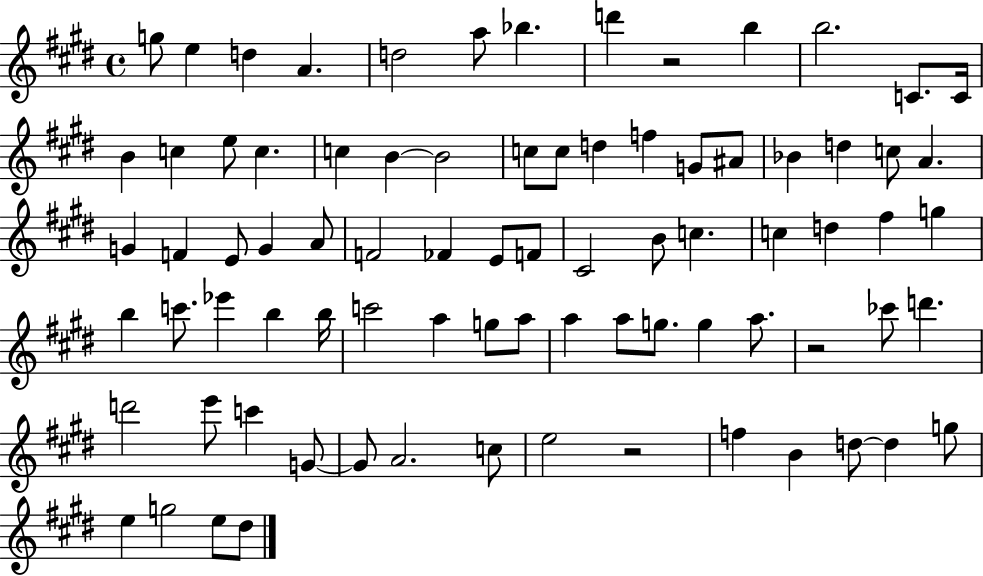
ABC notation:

X:1
T:
M:C
L:1/8
K:E
=g e2 =d2 A3 | =d4 a _b3 | =d'2 z4 b2 | b6 =C3/2 =C/2 |
B2 =c2 e =c3 | =c2 B2- B4 | =c =c =d2 =f2 =G ^A | _B2 =d2 =c A3 |
=G2 =F2 E =G2 A | =F4 _F2 E =F | C4 B =c3 | =c2 =d2 f2 =g2 |
b2 =c'3/2 _e'2 b2 b/2 | =c'4 a2 =g a | a2 a =g3/2 =g2 a3/2 | z4 _c' =d'3 |
=d'4 e' =c'2 =G- | =G A6 =c | e4 z4 | =f2 B2 =d- =d2 =g |
e2 =g4 e d |]